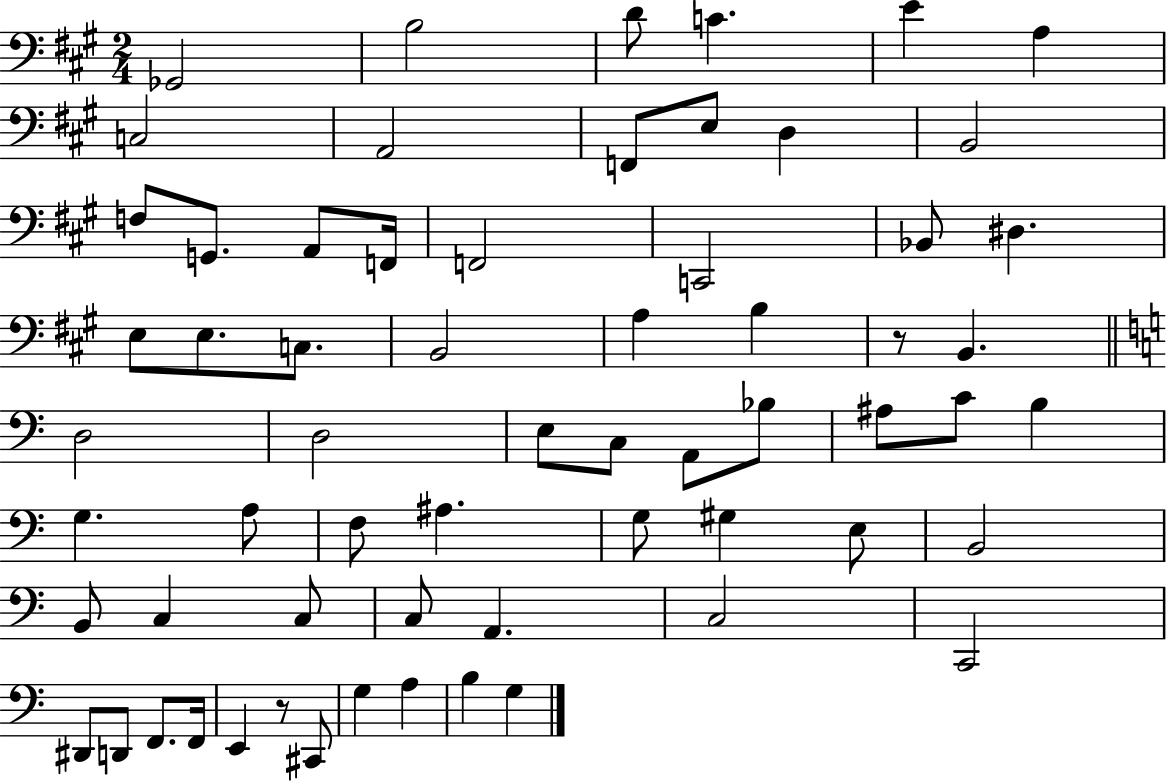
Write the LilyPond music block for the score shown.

{
  \clef bass
  \numericTimeSignature
  \time 2/4
  \key a \major
  ges,2 | b2 | d'8 c'4. | e'4 a4 | \break c2 | a,2 | f,8 e8 d4 | b,2 | \break f8 g,8. a,8 f,16 | f,2 | c,2 | bes,8 dis4. | \break e8 e8. c8. | b,2 | a4 b4 | r8 b,4. | \break \bar "||" \break \key c \major d2 | d2 | e8 c8 a,8 bes8 | ais8 c'8 b4 | \break g4. a8 | f8 ais4. | g8 gis4 e8 | b,2 | \break b,8 c4 c8 | c8 a,4. | c2 | c,2 | \break dis,8 d,8 f,8. f,16 | e,4 r8 cis,8 | g4 a4 | b4 g4 | \break \bar "|."
}